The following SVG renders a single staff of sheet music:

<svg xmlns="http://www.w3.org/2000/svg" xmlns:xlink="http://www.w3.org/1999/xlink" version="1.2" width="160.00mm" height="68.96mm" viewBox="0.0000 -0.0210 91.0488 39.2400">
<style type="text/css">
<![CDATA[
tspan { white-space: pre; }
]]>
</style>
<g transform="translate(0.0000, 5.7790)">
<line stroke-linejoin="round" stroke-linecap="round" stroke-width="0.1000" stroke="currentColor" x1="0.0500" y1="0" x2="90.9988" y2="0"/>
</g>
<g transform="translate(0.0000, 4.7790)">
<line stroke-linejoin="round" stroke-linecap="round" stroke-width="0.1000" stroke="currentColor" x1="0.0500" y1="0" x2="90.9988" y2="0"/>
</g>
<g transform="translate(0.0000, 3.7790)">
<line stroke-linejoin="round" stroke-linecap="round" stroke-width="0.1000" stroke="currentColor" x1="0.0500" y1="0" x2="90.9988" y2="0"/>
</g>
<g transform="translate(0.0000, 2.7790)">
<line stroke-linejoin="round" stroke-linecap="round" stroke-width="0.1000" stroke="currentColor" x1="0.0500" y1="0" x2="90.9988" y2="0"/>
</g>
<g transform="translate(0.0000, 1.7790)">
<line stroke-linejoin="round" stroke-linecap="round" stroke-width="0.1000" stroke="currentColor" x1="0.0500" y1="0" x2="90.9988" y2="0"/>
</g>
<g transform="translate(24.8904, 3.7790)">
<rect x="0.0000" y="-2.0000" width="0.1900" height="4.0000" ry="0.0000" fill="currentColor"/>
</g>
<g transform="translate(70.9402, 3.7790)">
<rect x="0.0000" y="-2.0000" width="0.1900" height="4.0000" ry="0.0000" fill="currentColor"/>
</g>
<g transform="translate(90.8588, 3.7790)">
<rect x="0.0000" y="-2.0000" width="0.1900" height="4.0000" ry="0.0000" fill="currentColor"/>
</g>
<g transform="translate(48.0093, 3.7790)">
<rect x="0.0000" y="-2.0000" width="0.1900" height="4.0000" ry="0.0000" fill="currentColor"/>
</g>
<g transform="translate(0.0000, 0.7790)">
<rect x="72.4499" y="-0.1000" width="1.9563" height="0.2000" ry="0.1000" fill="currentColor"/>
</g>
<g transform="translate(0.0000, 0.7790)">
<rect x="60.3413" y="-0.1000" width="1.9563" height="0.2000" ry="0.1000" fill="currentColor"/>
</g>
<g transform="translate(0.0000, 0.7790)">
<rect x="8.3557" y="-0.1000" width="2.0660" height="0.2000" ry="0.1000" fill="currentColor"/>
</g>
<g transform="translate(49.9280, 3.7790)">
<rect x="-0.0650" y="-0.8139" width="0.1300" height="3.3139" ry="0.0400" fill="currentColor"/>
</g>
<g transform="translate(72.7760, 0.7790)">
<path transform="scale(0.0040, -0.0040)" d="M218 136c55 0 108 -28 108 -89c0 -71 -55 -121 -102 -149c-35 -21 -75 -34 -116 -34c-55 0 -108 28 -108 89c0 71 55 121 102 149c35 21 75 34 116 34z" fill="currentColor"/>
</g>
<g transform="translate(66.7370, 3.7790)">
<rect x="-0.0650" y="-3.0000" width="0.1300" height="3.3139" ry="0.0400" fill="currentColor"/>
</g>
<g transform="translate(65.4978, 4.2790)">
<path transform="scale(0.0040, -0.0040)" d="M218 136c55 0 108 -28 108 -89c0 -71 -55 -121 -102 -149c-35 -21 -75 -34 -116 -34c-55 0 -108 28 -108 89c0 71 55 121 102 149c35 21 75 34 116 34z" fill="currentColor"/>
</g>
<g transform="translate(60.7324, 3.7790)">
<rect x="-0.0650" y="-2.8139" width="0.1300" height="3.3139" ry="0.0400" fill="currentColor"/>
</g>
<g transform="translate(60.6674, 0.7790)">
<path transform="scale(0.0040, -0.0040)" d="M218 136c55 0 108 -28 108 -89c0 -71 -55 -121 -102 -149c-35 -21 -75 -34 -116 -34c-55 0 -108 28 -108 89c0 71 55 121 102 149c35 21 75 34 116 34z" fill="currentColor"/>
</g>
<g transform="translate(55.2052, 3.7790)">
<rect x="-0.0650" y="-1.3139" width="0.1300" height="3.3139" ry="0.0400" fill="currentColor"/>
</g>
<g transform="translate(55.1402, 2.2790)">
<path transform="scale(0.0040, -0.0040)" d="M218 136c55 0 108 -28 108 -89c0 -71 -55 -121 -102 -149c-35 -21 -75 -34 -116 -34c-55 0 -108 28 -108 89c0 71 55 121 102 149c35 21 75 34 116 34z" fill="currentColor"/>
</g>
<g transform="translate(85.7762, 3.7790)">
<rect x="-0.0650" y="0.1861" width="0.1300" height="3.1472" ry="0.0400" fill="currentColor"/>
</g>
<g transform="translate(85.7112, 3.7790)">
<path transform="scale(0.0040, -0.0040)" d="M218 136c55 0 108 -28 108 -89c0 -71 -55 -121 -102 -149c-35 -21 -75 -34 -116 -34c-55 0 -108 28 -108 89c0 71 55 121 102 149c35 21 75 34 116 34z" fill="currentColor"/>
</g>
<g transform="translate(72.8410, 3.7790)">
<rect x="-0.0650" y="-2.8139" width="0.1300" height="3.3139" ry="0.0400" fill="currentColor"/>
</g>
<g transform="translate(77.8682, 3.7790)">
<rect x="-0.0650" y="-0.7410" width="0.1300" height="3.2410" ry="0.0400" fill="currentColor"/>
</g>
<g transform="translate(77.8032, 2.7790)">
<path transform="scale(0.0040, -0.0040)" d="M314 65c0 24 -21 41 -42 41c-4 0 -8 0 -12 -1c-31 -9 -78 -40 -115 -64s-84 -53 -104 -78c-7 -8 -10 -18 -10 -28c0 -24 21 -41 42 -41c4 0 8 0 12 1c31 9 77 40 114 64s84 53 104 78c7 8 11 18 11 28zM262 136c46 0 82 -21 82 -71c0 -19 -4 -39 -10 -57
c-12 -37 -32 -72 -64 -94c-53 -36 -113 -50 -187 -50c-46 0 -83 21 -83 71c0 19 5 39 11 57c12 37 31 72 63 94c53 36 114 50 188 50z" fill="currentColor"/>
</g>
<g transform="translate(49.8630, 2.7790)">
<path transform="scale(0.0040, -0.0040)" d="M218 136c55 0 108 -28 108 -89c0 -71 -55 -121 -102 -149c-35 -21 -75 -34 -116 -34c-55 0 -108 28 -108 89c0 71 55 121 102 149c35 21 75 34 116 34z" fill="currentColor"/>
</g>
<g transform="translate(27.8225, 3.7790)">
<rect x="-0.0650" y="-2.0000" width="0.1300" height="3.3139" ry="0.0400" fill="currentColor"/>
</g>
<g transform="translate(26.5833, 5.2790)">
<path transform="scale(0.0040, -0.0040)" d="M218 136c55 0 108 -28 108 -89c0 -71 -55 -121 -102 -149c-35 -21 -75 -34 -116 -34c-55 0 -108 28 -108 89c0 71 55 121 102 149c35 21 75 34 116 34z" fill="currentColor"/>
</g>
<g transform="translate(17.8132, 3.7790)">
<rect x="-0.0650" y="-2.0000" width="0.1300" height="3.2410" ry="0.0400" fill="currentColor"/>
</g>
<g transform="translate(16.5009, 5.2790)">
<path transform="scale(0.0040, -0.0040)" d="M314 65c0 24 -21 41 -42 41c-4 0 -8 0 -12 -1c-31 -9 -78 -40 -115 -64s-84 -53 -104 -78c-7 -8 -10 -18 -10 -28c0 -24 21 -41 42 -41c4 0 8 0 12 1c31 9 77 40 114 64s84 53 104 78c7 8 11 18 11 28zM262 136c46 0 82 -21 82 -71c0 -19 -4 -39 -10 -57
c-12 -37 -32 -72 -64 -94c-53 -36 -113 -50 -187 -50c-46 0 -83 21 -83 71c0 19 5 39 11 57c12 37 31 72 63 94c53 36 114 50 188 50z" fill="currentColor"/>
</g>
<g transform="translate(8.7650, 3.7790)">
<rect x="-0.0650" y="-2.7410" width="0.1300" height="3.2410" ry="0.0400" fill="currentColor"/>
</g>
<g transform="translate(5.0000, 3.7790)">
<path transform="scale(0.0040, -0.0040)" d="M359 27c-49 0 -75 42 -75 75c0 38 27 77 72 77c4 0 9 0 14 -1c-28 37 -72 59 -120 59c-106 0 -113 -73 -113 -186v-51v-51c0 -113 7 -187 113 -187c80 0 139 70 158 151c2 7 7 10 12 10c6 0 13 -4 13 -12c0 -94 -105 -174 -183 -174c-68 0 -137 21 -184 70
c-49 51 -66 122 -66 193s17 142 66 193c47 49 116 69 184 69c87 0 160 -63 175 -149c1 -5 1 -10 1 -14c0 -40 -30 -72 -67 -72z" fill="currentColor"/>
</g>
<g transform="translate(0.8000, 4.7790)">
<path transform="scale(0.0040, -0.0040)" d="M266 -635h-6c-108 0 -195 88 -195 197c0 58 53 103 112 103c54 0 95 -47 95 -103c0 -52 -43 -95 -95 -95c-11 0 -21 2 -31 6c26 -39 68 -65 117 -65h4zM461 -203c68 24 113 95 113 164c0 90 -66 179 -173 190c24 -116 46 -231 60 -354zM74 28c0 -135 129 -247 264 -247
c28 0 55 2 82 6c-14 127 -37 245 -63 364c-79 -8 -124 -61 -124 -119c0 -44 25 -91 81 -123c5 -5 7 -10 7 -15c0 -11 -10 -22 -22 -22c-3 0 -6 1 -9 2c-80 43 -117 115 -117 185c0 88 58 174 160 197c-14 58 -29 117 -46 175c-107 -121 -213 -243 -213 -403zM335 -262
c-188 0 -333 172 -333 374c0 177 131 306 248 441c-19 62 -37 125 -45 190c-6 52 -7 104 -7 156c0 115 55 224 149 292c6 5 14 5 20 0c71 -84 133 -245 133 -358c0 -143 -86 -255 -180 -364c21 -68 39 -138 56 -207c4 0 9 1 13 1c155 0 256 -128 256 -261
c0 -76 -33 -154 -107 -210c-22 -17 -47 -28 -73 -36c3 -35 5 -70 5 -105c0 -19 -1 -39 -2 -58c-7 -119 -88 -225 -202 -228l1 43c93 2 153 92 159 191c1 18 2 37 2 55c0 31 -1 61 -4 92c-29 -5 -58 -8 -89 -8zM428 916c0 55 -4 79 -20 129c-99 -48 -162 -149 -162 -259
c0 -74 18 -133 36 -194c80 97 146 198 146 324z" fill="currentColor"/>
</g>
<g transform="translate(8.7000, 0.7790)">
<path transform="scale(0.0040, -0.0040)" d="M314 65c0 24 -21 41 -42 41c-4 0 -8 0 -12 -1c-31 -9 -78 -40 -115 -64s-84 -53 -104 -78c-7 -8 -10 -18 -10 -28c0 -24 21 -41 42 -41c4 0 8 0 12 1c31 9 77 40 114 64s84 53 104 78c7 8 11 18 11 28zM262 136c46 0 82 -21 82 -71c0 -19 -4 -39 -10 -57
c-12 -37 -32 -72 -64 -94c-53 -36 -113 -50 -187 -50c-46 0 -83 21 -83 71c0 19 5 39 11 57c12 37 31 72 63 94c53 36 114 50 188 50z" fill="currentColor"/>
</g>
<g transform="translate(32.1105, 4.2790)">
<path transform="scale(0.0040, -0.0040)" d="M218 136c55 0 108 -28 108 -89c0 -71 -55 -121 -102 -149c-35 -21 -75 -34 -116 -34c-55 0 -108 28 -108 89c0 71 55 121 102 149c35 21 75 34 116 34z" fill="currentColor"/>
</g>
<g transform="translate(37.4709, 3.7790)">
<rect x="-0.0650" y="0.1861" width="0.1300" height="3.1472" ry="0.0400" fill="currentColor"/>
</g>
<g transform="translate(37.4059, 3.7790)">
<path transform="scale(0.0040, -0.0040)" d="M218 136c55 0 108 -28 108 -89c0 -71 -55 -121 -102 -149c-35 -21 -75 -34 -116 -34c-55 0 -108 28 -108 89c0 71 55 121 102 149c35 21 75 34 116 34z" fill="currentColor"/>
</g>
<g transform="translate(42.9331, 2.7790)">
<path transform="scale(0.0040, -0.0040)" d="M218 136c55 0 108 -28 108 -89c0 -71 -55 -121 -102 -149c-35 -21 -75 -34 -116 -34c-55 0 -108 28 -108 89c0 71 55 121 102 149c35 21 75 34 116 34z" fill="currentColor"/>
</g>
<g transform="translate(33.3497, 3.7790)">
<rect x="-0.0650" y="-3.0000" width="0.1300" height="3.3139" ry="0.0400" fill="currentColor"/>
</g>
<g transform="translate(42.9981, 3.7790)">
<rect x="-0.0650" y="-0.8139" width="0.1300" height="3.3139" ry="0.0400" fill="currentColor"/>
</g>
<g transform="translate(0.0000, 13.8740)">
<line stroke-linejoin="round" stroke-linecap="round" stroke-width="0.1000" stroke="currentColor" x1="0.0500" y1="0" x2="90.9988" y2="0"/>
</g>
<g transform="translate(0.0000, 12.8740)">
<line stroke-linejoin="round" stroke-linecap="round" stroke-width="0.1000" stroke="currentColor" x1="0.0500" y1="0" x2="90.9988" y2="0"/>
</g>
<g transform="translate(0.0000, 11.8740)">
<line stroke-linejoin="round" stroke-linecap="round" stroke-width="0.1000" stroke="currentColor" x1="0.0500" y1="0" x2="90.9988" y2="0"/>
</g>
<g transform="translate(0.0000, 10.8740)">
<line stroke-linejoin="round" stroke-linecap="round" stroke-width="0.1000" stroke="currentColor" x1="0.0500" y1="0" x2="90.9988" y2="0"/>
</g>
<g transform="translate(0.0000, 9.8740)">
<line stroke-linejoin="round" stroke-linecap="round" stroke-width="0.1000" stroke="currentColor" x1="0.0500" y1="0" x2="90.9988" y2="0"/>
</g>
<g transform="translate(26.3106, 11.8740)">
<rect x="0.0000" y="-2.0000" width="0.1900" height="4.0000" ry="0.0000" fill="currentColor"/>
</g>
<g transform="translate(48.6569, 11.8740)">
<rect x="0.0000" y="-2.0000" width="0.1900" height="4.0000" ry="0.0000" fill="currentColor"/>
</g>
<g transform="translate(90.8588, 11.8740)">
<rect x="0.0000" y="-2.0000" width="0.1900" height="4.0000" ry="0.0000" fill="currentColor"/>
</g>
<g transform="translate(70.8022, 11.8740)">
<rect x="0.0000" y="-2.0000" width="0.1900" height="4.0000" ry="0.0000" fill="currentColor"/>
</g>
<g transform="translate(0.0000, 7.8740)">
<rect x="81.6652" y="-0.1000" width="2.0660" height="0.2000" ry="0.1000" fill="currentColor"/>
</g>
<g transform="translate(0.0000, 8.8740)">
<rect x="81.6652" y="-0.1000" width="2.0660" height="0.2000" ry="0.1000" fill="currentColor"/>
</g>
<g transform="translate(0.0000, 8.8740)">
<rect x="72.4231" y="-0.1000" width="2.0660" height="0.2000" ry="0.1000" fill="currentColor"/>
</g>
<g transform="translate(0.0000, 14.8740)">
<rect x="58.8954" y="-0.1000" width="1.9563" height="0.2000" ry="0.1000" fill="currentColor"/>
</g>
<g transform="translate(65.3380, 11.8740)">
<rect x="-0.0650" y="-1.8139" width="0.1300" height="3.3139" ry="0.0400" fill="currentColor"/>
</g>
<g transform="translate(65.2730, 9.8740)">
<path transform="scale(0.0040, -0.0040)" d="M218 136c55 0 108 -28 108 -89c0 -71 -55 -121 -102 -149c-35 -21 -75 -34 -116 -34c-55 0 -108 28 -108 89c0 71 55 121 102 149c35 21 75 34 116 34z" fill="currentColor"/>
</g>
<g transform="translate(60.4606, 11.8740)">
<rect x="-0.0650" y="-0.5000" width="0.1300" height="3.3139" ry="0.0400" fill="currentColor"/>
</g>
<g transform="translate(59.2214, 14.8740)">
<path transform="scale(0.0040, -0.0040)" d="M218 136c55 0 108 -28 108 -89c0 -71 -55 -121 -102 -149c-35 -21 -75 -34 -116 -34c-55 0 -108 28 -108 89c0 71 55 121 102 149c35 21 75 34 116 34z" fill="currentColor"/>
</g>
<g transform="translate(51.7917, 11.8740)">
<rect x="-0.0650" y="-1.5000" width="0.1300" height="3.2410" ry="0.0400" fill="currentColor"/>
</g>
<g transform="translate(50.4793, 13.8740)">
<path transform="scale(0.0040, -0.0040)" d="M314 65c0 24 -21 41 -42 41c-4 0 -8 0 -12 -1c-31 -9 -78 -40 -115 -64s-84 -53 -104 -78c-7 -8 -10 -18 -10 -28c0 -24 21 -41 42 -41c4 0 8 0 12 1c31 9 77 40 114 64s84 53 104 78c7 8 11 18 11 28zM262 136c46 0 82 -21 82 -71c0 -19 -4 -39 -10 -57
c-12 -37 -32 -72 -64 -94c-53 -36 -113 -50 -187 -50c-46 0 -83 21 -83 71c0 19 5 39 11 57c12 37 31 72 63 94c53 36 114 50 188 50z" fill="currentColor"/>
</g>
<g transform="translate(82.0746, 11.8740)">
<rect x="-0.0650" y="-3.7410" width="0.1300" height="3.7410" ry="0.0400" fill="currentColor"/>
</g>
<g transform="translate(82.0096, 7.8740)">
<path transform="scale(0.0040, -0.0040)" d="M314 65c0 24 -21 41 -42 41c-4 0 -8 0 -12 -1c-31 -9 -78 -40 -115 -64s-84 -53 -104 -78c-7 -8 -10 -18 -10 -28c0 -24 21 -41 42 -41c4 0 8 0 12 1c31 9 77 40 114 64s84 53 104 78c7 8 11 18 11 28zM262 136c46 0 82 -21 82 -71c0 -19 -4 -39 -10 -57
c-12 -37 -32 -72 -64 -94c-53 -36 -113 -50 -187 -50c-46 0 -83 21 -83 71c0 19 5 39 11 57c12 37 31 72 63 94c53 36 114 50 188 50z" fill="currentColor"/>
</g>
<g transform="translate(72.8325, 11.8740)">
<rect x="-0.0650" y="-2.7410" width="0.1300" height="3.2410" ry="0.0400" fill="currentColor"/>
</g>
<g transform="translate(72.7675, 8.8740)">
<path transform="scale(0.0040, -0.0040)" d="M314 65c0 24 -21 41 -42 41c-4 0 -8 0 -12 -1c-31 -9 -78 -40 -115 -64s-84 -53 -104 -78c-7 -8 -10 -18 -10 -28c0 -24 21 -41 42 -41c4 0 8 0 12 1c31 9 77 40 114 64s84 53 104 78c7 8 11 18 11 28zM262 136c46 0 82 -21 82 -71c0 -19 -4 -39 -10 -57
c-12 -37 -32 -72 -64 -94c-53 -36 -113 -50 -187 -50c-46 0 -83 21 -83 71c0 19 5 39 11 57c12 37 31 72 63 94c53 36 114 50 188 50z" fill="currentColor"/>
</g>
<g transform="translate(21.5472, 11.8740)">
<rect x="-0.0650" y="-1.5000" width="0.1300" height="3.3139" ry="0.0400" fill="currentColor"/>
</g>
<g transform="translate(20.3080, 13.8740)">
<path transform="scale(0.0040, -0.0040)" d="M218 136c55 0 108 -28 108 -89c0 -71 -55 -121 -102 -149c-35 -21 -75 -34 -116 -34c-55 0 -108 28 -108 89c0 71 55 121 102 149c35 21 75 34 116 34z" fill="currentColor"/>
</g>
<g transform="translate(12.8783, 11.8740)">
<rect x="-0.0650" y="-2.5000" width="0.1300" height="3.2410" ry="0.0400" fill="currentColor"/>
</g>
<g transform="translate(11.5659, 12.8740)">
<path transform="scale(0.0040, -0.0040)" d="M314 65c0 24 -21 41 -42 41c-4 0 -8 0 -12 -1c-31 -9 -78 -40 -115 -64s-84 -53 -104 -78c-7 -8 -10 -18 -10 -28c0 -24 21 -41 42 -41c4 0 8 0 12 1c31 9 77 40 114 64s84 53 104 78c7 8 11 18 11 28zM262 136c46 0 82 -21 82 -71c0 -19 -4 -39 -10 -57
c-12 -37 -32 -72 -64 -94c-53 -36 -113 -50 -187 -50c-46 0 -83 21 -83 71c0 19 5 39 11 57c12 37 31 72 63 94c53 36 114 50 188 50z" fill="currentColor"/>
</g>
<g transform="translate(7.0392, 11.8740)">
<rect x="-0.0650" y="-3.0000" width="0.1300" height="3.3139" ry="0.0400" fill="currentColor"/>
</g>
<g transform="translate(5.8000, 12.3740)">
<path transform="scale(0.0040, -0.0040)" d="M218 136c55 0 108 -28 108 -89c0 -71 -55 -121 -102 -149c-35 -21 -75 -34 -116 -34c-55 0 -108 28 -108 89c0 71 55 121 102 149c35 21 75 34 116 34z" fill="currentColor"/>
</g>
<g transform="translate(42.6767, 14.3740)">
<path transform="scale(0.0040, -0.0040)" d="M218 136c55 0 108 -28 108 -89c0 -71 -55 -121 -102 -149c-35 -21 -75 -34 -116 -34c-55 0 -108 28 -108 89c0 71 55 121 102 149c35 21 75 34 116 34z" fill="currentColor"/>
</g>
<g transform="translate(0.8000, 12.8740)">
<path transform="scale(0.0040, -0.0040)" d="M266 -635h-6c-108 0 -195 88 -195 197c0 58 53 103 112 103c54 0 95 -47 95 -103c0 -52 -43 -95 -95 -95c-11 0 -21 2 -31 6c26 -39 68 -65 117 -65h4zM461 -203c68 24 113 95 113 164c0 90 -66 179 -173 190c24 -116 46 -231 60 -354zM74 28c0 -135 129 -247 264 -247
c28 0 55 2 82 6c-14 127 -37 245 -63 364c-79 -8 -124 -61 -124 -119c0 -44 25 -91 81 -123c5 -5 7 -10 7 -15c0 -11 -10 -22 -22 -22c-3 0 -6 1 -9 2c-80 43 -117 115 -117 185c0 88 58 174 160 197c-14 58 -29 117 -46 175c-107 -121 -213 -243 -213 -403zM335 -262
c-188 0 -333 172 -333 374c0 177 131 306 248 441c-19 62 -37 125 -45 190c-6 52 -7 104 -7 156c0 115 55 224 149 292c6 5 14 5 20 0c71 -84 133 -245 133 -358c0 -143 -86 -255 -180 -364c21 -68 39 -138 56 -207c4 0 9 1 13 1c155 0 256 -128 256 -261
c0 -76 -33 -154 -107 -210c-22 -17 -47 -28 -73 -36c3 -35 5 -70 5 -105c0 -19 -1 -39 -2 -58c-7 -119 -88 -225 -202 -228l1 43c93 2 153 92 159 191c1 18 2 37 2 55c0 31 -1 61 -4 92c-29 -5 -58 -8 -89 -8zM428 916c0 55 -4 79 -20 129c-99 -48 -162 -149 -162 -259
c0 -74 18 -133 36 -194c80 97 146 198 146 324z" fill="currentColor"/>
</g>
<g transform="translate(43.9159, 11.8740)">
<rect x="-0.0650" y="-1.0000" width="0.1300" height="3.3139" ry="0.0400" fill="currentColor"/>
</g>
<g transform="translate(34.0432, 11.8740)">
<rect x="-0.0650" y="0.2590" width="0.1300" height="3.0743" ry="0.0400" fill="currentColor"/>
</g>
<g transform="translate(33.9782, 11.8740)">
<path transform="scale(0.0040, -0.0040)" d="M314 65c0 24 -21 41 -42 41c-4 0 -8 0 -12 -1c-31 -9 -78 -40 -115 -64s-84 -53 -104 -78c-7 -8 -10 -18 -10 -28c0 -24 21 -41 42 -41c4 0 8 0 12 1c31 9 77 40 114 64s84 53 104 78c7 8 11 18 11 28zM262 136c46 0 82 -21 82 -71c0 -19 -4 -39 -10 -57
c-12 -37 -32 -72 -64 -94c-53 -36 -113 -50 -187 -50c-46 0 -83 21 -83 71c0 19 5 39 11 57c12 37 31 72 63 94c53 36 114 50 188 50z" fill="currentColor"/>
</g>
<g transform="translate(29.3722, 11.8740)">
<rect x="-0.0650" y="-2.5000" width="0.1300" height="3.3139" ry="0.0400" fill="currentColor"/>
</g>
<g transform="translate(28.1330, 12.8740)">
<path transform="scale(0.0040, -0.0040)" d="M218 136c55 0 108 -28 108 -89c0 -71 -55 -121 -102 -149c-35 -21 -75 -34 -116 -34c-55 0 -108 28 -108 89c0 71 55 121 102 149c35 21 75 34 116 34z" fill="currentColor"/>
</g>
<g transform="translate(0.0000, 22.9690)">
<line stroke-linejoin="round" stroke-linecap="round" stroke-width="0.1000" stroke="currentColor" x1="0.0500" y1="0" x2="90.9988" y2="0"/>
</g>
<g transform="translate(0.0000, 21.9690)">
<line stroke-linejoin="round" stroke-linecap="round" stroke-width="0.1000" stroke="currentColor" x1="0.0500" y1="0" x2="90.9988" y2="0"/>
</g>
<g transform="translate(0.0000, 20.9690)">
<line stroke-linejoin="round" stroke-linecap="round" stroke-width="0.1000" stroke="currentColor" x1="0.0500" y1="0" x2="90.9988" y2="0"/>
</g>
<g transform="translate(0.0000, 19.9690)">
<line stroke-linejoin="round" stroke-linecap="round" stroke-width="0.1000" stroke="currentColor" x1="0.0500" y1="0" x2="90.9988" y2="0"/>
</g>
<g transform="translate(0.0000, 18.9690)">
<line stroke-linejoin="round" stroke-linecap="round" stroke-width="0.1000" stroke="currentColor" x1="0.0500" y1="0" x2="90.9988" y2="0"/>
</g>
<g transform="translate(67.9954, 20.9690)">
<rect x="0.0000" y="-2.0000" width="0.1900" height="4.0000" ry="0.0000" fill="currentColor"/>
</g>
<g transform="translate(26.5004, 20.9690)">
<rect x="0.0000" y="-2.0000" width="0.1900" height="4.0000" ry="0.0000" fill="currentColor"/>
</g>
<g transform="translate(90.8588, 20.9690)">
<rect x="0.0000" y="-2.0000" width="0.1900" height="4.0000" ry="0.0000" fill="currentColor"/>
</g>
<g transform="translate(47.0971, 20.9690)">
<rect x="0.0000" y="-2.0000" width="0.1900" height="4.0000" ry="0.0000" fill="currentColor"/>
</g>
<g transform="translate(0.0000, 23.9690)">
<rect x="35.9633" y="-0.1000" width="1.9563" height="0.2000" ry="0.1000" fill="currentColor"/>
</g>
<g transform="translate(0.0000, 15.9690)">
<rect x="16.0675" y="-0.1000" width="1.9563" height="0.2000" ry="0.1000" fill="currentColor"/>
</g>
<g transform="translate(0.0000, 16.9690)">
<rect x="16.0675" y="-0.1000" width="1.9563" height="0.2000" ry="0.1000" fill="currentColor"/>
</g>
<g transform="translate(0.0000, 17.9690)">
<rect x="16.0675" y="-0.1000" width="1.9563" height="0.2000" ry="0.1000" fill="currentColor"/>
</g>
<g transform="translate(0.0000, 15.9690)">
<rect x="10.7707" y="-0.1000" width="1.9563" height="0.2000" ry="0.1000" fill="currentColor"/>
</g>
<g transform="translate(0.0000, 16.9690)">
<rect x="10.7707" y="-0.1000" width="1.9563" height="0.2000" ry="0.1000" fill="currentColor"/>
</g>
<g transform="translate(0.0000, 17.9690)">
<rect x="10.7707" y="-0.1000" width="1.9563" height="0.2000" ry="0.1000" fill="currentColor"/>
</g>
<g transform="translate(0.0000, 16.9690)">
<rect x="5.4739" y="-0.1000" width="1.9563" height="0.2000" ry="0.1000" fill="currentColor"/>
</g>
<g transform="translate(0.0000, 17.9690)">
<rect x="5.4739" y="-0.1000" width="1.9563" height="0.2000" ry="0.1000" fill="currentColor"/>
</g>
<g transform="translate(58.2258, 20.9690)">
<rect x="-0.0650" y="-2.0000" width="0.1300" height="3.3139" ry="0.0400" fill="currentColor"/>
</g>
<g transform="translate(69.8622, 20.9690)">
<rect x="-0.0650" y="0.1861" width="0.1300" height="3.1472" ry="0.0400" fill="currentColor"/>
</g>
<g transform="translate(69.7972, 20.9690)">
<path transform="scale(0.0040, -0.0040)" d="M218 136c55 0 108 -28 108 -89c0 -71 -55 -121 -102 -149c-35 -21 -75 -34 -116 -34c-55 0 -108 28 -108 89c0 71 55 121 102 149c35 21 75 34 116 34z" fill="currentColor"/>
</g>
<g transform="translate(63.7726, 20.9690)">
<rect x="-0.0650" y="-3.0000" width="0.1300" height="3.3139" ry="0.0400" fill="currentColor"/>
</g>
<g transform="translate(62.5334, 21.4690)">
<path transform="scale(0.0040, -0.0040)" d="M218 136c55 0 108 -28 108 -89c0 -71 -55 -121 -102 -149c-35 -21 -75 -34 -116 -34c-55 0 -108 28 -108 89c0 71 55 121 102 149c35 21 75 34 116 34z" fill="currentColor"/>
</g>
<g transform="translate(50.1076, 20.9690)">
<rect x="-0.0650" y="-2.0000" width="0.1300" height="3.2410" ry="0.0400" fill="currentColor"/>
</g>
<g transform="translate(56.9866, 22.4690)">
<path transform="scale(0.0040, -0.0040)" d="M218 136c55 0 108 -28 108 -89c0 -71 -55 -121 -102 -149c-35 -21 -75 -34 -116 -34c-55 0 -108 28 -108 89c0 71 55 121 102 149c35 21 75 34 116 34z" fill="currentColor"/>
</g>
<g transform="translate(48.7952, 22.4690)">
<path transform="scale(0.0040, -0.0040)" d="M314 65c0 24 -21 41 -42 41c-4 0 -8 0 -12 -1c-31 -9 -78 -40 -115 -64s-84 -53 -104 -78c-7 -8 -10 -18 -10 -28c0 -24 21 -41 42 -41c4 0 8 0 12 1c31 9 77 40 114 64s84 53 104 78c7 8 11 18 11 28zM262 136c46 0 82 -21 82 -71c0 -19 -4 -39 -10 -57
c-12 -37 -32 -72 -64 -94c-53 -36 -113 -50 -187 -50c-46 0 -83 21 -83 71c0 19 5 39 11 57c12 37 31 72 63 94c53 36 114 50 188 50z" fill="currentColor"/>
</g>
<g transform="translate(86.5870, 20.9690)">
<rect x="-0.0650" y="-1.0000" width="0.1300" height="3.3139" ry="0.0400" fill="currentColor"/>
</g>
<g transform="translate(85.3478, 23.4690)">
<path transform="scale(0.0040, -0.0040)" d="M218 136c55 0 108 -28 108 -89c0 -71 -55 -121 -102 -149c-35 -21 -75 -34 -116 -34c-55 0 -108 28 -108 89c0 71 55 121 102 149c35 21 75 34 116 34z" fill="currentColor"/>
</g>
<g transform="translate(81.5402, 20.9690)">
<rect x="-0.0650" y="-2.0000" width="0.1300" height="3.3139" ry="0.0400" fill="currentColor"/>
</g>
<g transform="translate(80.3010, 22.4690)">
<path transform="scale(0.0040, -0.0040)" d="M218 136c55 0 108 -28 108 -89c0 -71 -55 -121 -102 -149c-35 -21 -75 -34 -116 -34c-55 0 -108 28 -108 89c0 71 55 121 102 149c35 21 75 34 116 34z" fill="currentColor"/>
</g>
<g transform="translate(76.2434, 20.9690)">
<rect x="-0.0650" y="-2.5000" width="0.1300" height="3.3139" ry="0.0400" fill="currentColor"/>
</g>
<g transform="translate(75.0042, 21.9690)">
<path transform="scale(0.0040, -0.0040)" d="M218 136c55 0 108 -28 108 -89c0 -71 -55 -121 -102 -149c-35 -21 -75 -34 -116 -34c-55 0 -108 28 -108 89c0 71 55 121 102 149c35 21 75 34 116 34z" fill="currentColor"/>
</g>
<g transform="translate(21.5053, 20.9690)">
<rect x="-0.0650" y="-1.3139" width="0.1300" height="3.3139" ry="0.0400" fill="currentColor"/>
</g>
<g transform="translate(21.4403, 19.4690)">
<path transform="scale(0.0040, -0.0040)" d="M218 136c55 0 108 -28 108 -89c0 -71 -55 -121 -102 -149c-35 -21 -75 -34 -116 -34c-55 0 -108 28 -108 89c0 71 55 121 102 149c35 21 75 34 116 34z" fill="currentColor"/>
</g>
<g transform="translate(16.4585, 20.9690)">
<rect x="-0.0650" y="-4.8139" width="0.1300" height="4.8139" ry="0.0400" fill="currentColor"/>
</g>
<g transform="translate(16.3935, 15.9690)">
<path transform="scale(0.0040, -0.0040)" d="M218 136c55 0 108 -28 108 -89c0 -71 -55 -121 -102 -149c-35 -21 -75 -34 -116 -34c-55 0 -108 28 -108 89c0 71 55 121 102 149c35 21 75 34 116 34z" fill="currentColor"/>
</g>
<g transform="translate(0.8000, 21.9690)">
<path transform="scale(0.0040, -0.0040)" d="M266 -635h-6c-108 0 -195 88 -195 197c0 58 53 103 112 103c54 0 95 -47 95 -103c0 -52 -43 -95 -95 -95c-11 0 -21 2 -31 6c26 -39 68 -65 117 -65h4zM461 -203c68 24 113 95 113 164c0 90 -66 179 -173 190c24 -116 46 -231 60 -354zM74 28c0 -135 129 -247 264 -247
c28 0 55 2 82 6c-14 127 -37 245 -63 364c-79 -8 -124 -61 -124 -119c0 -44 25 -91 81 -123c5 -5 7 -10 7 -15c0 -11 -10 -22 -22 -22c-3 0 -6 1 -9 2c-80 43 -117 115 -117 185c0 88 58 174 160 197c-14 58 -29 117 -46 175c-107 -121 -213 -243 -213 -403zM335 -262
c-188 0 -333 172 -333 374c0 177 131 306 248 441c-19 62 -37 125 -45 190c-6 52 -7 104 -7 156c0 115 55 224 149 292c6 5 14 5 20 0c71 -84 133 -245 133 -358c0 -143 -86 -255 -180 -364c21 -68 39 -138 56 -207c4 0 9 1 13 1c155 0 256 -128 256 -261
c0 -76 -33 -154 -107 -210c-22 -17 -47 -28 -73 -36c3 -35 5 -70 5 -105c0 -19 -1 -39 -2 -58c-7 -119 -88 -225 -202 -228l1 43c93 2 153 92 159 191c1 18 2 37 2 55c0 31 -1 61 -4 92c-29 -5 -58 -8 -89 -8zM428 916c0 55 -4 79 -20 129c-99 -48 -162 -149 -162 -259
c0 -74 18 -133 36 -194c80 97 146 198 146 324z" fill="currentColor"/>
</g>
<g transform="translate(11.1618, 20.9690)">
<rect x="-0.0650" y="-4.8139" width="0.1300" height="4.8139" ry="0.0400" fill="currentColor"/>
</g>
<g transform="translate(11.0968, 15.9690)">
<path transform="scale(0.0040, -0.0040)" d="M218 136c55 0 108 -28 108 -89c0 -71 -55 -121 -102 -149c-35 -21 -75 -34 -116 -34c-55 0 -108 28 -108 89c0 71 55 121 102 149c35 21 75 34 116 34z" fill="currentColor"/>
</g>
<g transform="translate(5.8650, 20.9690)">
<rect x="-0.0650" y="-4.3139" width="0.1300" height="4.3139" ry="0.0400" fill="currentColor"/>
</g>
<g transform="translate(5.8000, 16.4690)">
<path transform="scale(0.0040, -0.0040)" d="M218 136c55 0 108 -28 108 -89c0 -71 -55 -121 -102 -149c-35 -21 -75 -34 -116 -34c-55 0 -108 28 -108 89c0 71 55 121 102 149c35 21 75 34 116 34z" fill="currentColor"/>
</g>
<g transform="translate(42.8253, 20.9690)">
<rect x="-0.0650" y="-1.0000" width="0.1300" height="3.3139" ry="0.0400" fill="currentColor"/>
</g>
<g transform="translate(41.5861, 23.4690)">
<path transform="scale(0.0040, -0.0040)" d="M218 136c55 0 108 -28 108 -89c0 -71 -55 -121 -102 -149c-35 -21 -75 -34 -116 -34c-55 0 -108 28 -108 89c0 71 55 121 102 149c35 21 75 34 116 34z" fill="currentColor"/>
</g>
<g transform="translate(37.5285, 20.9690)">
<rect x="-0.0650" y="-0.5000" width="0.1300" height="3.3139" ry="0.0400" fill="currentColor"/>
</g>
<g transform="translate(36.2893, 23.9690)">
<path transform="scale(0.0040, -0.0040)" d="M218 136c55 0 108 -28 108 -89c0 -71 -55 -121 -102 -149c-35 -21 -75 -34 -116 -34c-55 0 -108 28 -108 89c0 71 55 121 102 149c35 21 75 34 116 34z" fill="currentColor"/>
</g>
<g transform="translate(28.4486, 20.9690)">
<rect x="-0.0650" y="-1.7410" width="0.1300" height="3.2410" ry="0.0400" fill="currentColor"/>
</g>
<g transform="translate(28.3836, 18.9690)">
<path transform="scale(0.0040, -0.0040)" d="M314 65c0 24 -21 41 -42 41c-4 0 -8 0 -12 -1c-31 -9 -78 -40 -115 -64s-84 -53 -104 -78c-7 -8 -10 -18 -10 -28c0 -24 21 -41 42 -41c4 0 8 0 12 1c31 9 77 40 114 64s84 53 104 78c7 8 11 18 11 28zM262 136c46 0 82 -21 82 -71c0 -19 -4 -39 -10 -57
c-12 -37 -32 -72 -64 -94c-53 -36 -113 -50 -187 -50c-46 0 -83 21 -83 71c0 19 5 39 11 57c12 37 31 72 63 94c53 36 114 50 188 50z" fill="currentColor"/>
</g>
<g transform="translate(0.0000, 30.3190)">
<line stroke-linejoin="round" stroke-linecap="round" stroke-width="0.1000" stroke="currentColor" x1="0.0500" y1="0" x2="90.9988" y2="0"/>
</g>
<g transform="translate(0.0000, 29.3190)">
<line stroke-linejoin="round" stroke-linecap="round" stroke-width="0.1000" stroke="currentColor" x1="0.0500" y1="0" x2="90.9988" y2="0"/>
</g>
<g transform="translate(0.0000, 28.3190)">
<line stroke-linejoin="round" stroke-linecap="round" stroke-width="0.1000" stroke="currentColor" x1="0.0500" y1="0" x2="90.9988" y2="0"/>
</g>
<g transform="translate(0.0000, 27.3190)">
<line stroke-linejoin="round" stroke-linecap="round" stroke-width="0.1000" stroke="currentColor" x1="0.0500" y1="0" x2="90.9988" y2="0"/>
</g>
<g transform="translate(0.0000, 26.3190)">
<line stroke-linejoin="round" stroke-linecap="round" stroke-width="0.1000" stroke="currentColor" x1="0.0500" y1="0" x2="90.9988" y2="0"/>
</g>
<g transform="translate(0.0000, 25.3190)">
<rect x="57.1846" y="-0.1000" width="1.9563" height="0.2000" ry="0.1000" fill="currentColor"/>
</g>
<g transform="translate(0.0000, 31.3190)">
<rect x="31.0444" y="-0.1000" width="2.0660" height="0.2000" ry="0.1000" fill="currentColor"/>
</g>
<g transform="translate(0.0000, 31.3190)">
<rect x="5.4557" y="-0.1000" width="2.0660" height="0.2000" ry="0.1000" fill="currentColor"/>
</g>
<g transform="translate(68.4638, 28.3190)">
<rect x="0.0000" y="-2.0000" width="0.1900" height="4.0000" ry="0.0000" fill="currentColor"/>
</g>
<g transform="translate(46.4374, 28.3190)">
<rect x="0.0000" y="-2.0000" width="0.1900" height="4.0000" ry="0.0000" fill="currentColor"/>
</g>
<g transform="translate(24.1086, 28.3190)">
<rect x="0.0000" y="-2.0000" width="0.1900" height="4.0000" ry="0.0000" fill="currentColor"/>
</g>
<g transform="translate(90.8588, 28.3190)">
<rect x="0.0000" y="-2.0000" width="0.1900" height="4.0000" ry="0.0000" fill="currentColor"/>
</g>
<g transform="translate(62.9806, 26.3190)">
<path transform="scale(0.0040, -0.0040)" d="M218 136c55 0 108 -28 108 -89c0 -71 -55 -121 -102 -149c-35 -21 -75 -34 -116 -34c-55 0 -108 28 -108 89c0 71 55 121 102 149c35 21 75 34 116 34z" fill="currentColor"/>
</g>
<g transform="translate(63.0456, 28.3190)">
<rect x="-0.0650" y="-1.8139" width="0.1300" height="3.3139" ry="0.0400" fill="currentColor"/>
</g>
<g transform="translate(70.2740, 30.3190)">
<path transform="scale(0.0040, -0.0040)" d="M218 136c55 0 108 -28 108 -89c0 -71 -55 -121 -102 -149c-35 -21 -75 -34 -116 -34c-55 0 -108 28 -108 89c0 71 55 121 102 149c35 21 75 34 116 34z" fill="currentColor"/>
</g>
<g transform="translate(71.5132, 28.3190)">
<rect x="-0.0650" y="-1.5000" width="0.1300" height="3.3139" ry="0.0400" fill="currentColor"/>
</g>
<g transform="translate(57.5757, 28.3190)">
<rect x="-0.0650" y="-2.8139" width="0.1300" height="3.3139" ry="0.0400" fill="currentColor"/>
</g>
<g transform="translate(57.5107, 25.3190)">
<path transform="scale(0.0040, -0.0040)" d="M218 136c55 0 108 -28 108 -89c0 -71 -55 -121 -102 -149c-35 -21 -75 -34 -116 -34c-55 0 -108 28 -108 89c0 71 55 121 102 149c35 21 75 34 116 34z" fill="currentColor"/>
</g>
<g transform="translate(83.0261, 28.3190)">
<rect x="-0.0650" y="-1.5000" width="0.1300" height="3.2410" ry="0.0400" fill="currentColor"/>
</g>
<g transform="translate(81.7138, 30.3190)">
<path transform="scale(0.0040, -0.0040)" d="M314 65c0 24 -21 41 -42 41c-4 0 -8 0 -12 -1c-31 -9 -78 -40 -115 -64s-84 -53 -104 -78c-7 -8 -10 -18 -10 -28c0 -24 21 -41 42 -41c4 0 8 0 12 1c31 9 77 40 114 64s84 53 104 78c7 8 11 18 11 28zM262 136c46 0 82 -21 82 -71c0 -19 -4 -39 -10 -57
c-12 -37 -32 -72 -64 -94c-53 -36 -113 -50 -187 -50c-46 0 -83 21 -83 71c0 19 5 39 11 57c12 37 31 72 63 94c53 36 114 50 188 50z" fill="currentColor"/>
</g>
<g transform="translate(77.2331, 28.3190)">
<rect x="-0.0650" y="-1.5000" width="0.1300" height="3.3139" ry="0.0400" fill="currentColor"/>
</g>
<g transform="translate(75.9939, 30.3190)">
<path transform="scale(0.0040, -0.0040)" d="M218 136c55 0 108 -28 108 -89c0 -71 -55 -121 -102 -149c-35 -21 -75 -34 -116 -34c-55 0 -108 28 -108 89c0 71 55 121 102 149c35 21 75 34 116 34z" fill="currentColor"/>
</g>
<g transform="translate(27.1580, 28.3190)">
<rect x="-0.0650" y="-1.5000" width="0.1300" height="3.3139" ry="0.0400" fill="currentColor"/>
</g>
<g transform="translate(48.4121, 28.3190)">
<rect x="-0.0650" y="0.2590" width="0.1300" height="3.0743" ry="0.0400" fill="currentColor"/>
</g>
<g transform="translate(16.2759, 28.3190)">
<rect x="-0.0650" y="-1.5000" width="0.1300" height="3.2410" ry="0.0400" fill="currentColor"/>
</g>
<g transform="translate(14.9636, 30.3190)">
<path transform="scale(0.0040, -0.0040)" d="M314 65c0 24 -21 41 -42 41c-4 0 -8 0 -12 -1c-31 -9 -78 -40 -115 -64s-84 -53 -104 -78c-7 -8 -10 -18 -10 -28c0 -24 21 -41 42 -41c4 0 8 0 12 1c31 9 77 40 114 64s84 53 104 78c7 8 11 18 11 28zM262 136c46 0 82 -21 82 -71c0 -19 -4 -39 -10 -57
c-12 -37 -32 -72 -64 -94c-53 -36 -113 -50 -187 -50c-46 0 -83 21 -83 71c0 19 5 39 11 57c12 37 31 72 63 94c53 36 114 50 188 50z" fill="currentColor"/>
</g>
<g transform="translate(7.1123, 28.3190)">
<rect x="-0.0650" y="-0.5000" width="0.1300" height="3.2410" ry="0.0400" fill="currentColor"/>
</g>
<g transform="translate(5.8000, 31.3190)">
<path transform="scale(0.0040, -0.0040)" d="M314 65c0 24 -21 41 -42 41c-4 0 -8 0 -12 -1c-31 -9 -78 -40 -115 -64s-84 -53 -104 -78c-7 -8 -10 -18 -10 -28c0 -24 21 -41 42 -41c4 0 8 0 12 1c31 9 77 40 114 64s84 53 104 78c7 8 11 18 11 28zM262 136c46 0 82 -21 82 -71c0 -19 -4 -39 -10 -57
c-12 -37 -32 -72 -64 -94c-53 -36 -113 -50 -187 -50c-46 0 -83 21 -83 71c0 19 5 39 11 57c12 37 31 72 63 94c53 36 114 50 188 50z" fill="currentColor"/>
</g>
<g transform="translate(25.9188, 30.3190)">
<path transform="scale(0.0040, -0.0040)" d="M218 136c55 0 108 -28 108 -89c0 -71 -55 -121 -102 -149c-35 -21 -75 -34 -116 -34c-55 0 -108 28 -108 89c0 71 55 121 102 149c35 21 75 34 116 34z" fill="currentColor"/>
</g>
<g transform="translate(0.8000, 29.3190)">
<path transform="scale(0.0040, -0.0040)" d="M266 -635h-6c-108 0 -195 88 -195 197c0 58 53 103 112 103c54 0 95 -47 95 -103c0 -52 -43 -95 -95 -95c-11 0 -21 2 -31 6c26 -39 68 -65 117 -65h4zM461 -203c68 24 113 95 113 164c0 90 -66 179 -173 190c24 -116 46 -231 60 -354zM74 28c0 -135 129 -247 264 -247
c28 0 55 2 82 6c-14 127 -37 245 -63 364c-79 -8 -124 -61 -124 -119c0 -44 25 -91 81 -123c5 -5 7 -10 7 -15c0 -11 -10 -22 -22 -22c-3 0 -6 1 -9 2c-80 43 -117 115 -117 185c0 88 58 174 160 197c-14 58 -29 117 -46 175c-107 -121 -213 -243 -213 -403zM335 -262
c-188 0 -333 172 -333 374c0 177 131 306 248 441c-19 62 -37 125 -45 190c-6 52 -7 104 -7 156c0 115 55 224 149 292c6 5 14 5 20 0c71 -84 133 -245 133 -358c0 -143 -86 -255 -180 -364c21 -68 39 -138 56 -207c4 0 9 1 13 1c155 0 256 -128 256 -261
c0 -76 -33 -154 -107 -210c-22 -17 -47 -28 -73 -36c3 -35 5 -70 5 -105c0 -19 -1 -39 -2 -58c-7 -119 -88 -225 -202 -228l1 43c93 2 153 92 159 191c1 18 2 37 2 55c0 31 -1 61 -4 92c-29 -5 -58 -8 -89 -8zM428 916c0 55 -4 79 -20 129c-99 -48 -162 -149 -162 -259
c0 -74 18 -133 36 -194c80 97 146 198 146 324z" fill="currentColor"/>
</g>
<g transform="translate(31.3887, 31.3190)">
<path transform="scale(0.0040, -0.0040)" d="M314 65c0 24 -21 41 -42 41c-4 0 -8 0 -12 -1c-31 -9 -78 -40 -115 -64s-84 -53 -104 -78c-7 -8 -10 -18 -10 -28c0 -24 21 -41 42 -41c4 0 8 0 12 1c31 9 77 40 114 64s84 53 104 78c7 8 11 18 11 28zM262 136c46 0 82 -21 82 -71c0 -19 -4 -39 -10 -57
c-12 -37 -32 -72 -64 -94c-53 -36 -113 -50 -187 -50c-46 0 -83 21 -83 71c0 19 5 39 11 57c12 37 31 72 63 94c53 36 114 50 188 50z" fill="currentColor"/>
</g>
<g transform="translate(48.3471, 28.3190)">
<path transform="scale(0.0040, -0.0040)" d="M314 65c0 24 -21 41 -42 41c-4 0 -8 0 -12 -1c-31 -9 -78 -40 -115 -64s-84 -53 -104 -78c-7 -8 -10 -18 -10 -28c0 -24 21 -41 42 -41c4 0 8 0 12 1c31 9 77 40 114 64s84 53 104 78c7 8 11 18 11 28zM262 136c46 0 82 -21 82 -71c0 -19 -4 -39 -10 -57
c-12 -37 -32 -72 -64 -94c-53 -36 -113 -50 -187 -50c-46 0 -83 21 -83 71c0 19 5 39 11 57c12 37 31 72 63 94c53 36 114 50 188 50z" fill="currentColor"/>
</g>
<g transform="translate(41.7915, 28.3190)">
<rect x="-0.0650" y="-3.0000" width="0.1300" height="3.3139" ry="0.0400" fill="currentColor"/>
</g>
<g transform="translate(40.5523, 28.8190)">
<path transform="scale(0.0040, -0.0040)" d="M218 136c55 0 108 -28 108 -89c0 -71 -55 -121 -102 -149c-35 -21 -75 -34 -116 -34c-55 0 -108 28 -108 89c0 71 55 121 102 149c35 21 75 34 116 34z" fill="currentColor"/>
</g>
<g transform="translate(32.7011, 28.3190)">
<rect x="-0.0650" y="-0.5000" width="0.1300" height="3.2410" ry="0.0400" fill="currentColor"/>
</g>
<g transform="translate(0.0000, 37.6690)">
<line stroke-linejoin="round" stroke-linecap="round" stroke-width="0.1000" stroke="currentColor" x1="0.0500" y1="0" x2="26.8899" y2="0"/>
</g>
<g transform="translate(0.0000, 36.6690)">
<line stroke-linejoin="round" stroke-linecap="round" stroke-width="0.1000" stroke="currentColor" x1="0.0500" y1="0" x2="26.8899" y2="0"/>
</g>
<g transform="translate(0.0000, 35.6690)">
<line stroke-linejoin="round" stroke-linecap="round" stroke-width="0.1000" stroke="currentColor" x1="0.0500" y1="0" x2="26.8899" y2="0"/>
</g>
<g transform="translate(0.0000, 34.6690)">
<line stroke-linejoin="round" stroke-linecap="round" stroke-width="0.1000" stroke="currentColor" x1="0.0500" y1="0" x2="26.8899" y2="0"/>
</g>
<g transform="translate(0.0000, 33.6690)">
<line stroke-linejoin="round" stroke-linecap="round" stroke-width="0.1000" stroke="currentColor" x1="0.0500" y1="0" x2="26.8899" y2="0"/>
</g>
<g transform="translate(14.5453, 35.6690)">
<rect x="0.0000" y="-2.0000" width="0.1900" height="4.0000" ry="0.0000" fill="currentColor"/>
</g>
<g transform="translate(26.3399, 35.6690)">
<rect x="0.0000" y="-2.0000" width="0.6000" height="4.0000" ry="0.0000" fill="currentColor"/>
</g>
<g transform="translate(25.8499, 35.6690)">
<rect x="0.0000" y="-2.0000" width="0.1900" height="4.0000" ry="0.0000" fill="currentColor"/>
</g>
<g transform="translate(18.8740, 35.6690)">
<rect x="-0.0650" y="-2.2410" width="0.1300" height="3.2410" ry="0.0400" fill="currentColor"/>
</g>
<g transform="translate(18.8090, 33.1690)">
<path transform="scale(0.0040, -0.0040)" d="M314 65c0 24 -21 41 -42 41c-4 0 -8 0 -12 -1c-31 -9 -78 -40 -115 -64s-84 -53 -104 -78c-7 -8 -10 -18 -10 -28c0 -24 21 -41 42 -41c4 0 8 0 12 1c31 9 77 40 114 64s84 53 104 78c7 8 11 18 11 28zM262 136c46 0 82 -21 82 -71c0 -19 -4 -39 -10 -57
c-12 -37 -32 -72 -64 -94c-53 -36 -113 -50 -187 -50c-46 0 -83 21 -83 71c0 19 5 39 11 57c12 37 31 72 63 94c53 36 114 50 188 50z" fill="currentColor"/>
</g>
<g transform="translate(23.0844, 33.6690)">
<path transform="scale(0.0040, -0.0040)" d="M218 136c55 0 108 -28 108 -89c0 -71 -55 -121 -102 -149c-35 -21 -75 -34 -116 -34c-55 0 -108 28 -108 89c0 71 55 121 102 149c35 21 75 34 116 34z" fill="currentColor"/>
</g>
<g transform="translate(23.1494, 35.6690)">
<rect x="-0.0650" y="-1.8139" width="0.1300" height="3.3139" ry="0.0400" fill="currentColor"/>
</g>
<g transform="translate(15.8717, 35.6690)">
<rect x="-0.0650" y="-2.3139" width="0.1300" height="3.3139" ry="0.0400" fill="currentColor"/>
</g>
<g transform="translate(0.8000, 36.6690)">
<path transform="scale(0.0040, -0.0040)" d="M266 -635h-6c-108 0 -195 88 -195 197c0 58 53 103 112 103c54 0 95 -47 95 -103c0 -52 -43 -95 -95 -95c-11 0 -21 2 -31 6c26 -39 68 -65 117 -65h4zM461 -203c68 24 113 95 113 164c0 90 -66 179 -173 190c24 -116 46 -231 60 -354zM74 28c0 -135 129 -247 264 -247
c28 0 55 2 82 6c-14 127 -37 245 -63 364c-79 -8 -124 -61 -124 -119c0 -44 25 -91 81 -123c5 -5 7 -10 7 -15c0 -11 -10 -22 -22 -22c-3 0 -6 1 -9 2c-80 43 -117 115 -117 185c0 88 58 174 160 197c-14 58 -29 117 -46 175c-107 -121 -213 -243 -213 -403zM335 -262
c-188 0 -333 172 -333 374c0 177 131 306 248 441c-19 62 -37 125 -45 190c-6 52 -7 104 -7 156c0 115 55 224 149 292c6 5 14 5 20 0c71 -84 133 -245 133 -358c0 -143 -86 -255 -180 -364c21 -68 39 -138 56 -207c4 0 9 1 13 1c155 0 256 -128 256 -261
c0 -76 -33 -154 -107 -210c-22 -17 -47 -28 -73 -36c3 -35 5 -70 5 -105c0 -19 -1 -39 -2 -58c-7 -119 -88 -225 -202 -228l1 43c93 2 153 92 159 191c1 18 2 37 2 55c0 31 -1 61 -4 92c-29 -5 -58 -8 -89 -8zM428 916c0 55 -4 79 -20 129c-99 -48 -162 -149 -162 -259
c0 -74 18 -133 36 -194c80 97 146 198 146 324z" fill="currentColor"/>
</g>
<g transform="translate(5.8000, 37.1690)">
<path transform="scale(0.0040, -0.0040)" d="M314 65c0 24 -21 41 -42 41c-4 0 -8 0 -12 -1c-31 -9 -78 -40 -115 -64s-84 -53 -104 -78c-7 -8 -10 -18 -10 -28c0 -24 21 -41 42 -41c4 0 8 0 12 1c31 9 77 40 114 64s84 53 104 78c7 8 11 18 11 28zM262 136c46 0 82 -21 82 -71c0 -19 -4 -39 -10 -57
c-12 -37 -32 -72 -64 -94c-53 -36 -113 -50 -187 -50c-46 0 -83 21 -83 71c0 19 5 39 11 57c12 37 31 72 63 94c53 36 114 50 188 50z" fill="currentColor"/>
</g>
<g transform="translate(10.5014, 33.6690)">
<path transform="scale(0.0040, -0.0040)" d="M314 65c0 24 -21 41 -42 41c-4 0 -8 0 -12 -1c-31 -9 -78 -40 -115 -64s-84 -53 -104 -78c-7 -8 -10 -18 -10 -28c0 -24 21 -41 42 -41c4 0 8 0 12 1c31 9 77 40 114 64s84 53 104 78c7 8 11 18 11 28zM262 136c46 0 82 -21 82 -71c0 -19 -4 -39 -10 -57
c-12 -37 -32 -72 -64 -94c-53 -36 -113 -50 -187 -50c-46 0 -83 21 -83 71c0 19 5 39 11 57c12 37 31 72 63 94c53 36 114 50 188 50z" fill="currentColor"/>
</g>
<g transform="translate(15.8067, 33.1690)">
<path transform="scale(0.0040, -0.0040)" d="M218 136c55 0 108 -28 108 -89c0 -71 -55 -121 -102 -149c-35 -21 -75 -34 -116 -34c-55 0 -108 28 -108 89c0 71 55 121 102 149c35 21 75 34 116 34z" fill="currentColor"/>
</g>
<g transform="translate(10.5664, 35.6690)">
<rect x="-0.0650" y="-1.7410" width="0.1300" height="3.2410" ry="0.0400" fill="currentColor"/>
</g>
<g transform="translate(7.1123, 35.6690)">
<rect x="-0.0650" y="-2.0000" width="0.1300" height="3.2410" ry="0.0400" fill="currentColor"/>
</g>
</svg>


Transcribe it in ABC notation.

X:1
T:
M:C
L:1/8
K:C
a4 F4 | F2 A2 B2 d2 | d2 e2 a2 A2 | a2 d4 B2 |
A2 G4 E2 | G2 B4 D2 | E4 C2 f2 | a4 c'4 |
d'2 e'2 e'2 e2 | f4 C2 D2 | F4 F2 A2 | B2 G2 F2 D2 |
C4 E4 | E2 C4 A2 | B4 a2 f2 | E2 E2 E4 |
F4 f4 | g2 g4 f2 |]